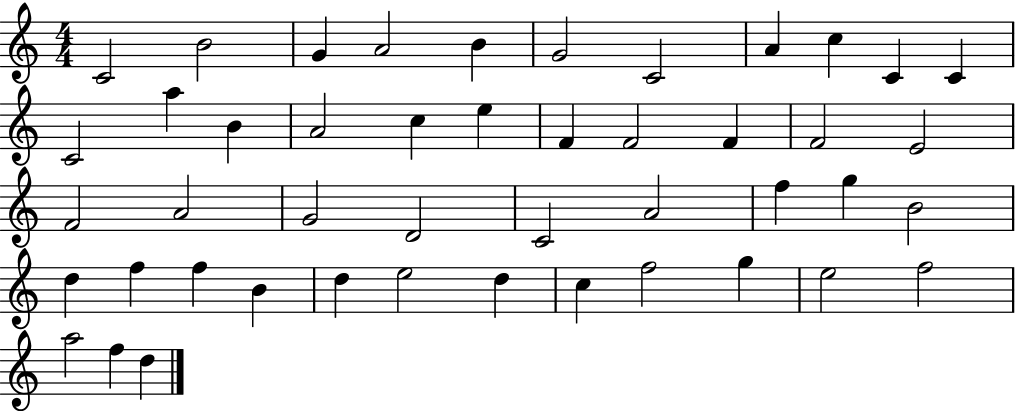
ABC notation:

X:1
T:
M:4/4
L:1/8
K:C
C4 B4 | G2 A4 B2 | G4 C4 | A2 c2 C2 C2 |
C4 a2 B2 | A4 c2 e2 | F2 F4 F2 | F4 E4 |
F4 A4 | G4 D4 | C4 A4 | f2 g2 B4 |
d2 f2 f2 B2 | d2 e4 d2 | c2 f4 g2 | e4 f4 |
a4 f2 d2 |]